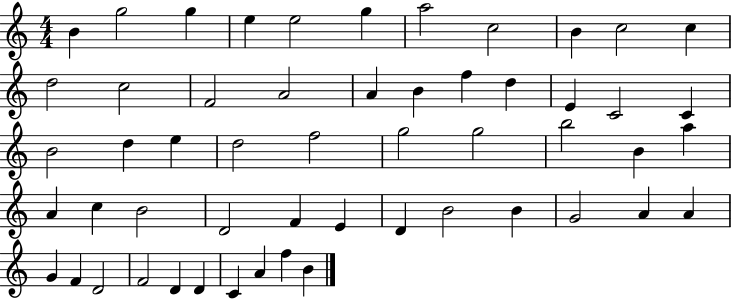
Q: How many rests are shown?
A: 0